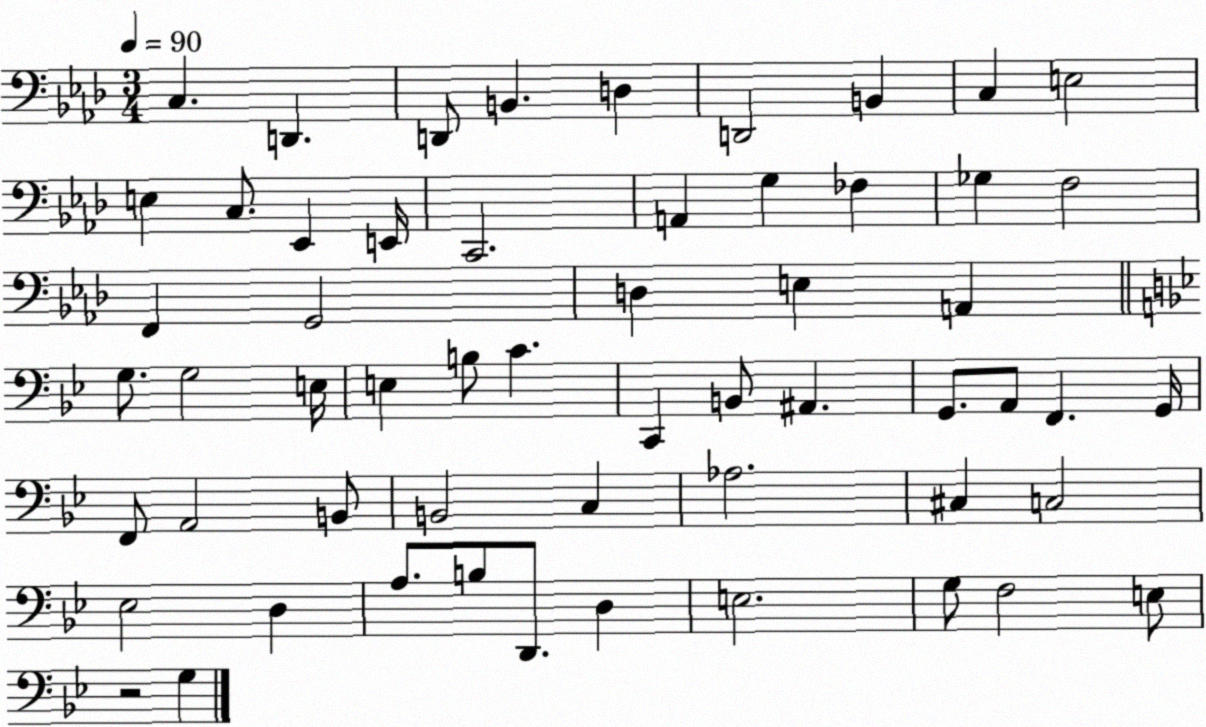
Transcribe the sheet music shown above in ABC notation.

X:1
T:
M:3/4
L:1/8
Q:1/4=90
K:Ab clef=bass
C,3 =D,,3 | =D,, =B,,3 =D,2 | =D,,4 =B,,2 | C,2 =E,4 |
=E,2 C,3/2 _E,,2 =E,,/2 | C,,6 | =A,,2 G,2 _F,2 | _G,2 F,4 |
F,,2 G,,4 | =D,2 =E,2 =A,,2 ||
K:Gm clef=bass
G,3/2 G,4 =E,/2 | =E,2 =B, C3 | C,,2 =B,, ^A,,3 | G,,3/2 A,, F,,3 G,,/2 |
F,, A,,4 =B,, | =B,,4 C,2 | _A,6 | ^C,2 =C,4 |
E,4 D,2 | A,3/2 =B, D,,3/2 D,2 | =E,6 | G, F,4 =E, |
z4 G,2 |]